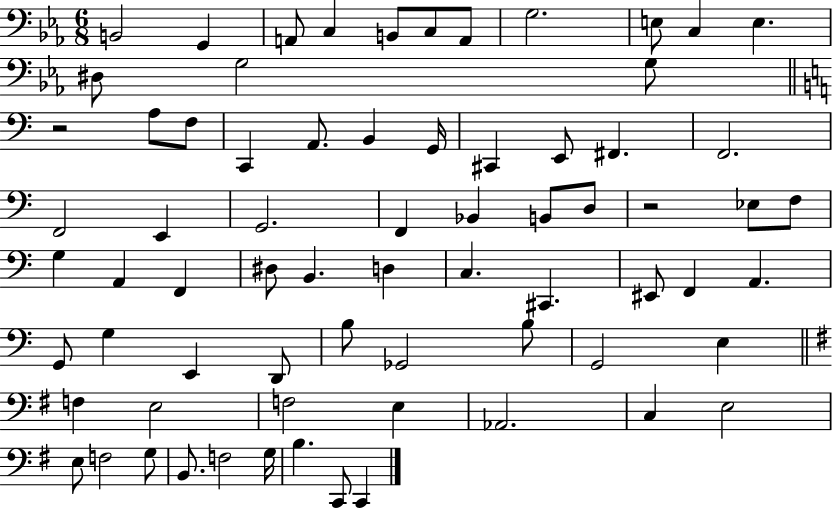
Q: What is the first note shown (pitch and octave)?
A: B2